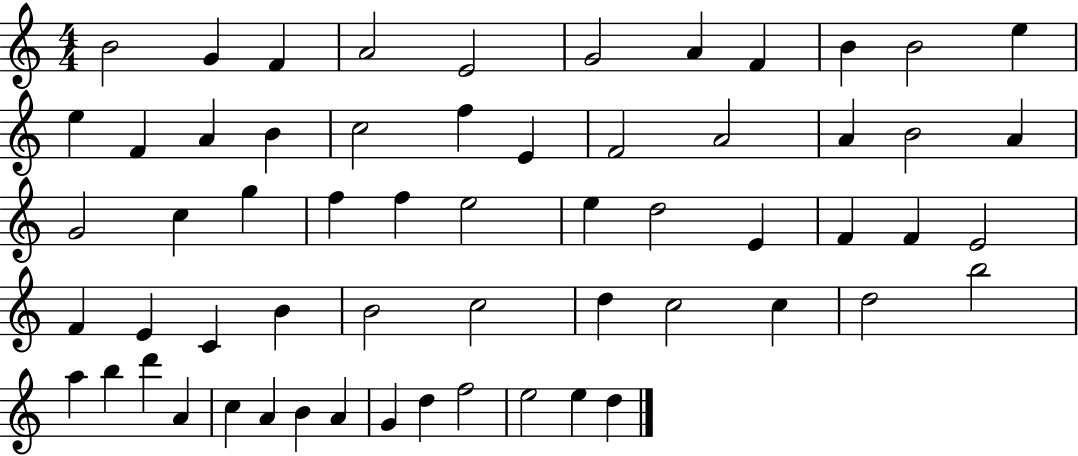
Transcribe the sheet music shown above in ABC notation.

X:1
T:
M:4/4
L:1/8
K:C
B4 G2 F2 | A4 E4 | G4 A2 F2 | B2 B4 e2 |
e2 F2 A2 B2 | c4 f2 E2 | F4 A4 | A2 B4 A2 |
G4 c2 g2 | f2 f2 e4 | e2 d4 E2 | F2 F2 E4 |
F2 E2 C2 B2 | B4 c4 | d2 c4 c2 | d4 b4 |
a2 b2 d'2 A2 | c2 A2 B2 A2 | G2 d2 f4 | e4 e2 d2 |]